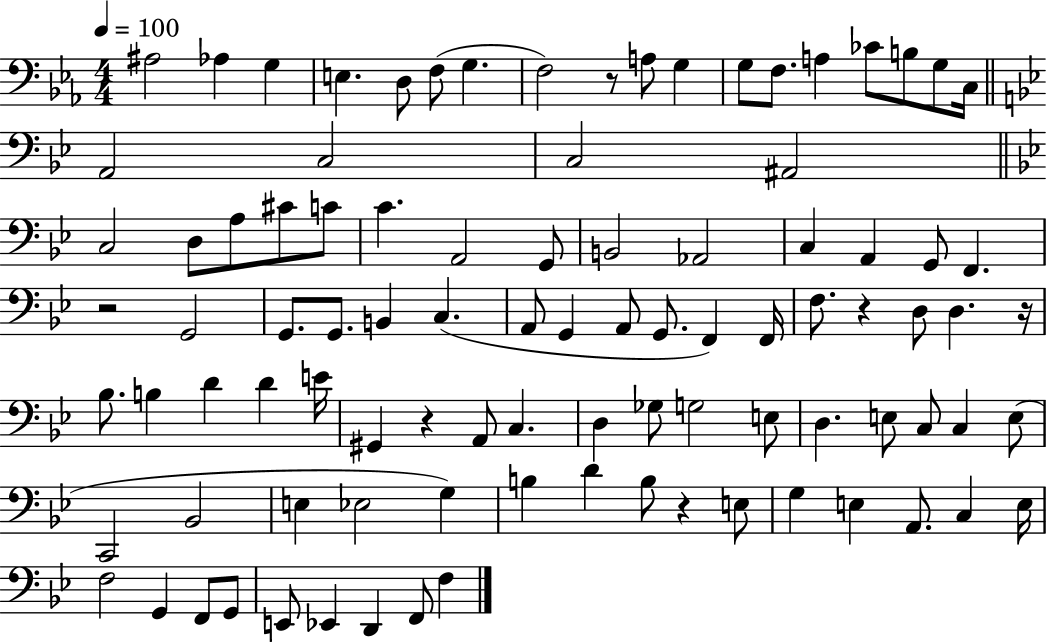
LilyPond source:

{
  \clef bass
  \numericTimeSignature
  \time 4/4
  \key ees \major
  \tempo 4 = 100
  ais2 aes4 g4 | e4. d8 f8( g4. | f2) r8 a8 g4 | g8 f8. a4 ces'8 b8 g8 c16 | \break \bar "||" \break \key bes \major a,2 c2 | c2 ais,2 | \bar "||" \break \key g \minor c2 d8 a8 cis'8 c'8 | c'4. a,2 g,8 | b,2 aes,2 | c4 a,4 g,8 f,4. | \break r2 g,2 | g,8. g,8. b,4 c4.( | a,8 g,4 a,8 g,8. f,4) f,16 | f8. r4 d8 d4. r16 | \break bes8. b4 d'4 d'4 e'16 | gis,4 r4 a,8 c4. | d4 ges8 g2 e8 | d4. e8 c8 c4 e8( | \break c,2 bes,2 | e4 ees2 g4) | b4 d'4 b8 r4 e8 | g4 e4 a,8. c4 e16 | \break f2 g,4 f,8 g,8 | e,8 ees,4 d,4 f,8 f4 | \bar "|."
}